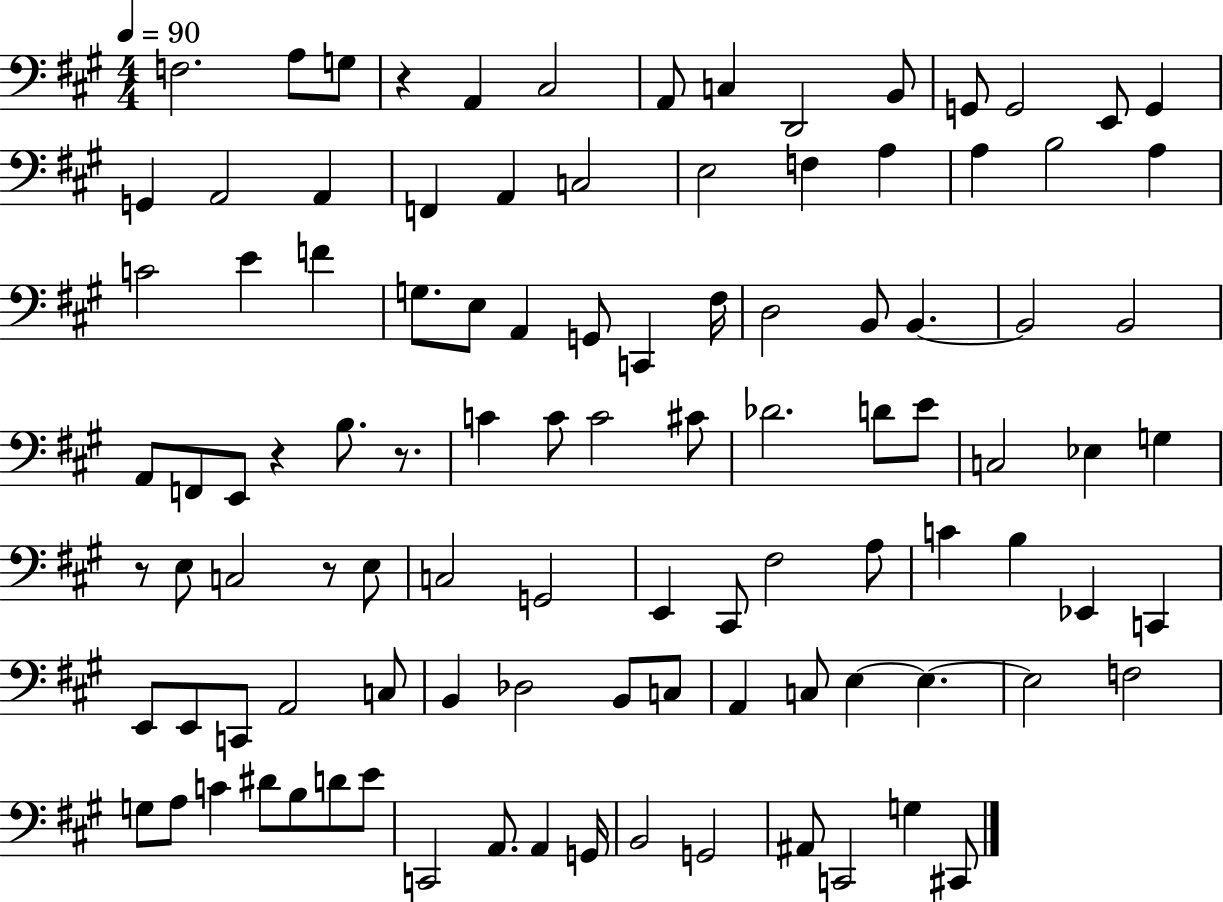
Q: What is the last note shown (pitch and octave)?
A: C#2